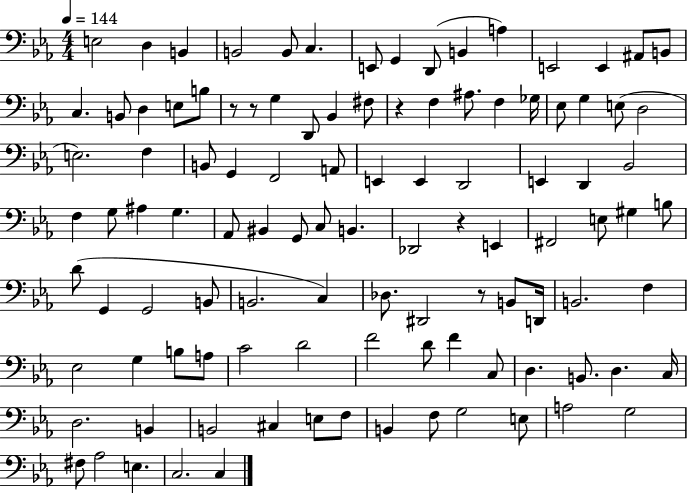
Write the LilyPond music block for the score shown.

{
  \clef bass
  \numericTimeSignature
  \time 4/4
  \key ees \major
  \tempo 4 = 144
  e2 d4 b,4 | b,2 b,8 c4. | e,8 g,4 d,8( b,4 a4) | e,2 e,4 ais,8 b,8 | \break c4. b,8 d4 e8 b8 | r8 r8 g4 d,8 bes,4 fis8 | r4 f4 ais8. f4 ges16 | ees8 g4 e8( d2 | \break e2.) f4 | b,8 g,4 f,2 a,8 | e,4 e,4 d,2 | e,4 d,4 bes,2 | \break f4 g8 ais4 g4. | aes,8 bis,4 g,8 c8 b,4. | des,2 r4 e,4 | fis,2 e8 gis4 b8 | \break d'8( g,4 g,2 b,8 | b,2. c4) | des8. dis,2 r8 b,8 d,16 | b,2. f4 | \break ees2 g4 b8 a8 | c'2 d'2 | f'2 d'8 f'4 c8 | d4. b,8. d4. c16 | \break d2. b,4 | b,2 cis4 e8 f8 | b,4 f8 g2 e8 | a2 g2 | \break fis8 aes2 e4. | c2. c4 | \bar "|."
}